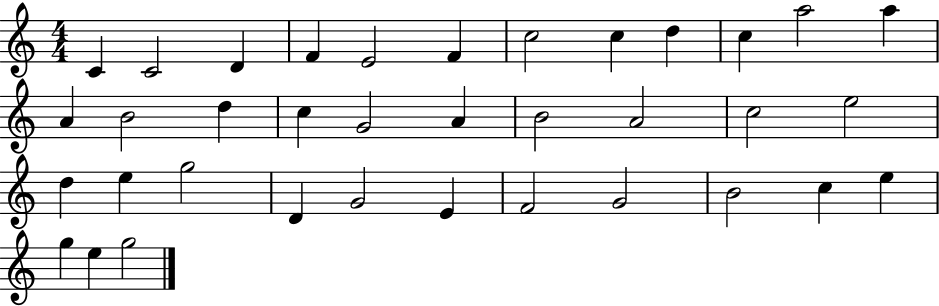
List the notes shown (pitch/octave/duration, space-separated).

C4/q C4/h D4/q F4/q E4/h F4/q C5/h C5/q D5/q C5/q A5/h A5/q A4/q B4/h D5/q C5/q G4/h A4/q B4/h A4/h C5/h E5/h D5/q E5/q G5/h D4/q G4/h E4/q F4/h G4/h B4/h C5/q E5/q G5/q E5/q G5/h